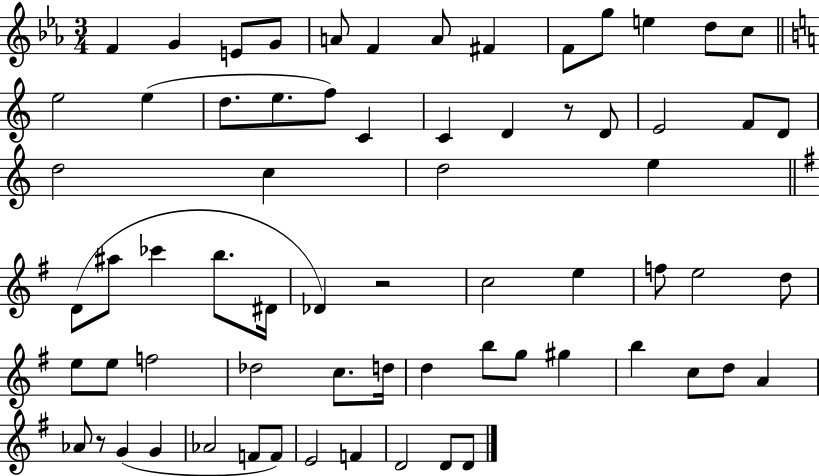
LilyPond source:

{
  \clef treble
  \numericTimeSignature
  \time 3/4
  \key ees \major
  f'4 g'4 e'8 g'8 | a'8 f'4 a'8 fis'4 | f'8 g''8 e''4 d''8 c''8 | \bar "||" \break \key c \major e''2 e''4( | d''8. e''8. f''8) c'4 | c'4 d'4 r8 d'8 | e'2 f'8 d'8 | \break d''2 c''4 | d''2 e''4 | \bar "||" \break \key g \major d'8( ais''8 ces'''4 b''8. dis'16 | des'4) r2 | c''2 e''4 | f''8 e''2 d''8 | \break e''8 e''8 f''2 | des''2 c''8. d''16 | d''4 b''8 g''8 gis''4 | b''4 c''8 d''8 a'4 | \break aes'8 r8 g'4( g'4 | aes'2 f'8 f'8) | e'2 f'4 | d'2 d'8 d'8 | \break \bar "|."
}